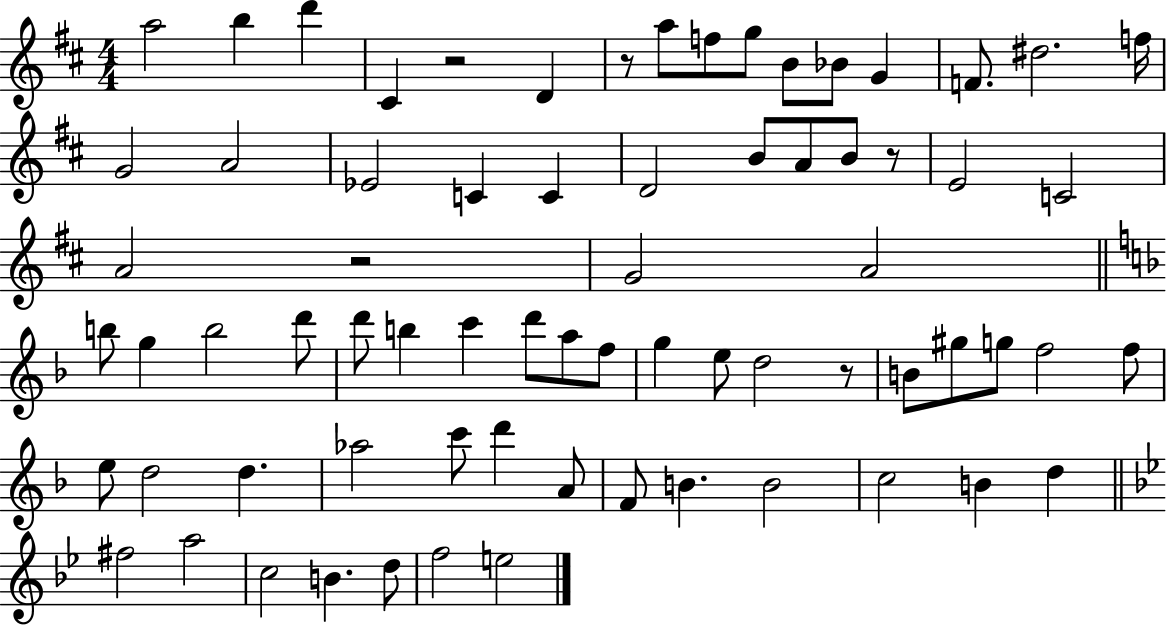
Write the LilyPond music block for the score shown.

{
  \clef treble
  \numericTimeSignature
  \time 4/4
  \key d \major
  a''2 b''4 d'''4 | cis'4 r2 d'4 | r8 a''8 f''8 g''8 b'8 bes'8 g'4 | f'8. dis''2. f''16 | \break g'2 a'2 | ees'2 c'4 c'4 | d'2 b'8 a'8 b'8 r8 | e'2 c'2 | \break a'2 r2 | g'2 a'2 | \bar "||" \break \key f \major b''8 g''4 b''2 d'''8 | d'''8 b''4 c'''4 d'''8 a''8 f''8 | g''4 e''8 d''2 r8 | b'8 gis''8 g''8 f''2 f''8 | \break e''8 d''2 d''4. | aes''2 c'''8 d'''4 a'8 | f'8 b'4. b'2 | c''2 b'4 d''4 | \break \bar "||" \break \key bes \major fis''2 a''2 | c''2 b'4. d''8 | f''2 e''2 | \bar "|."
}